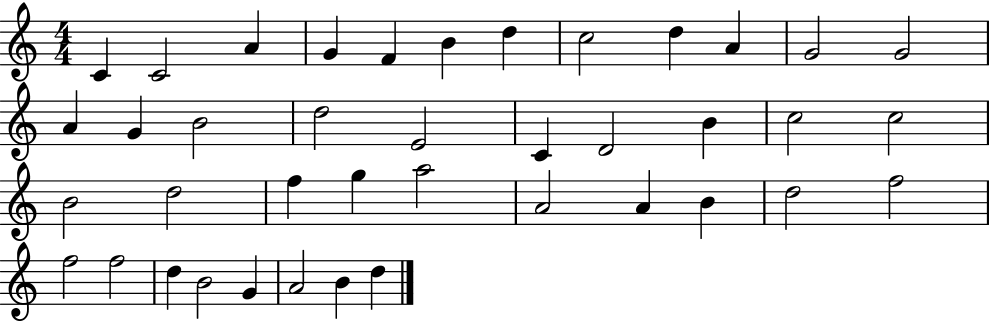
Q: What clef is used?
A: treble